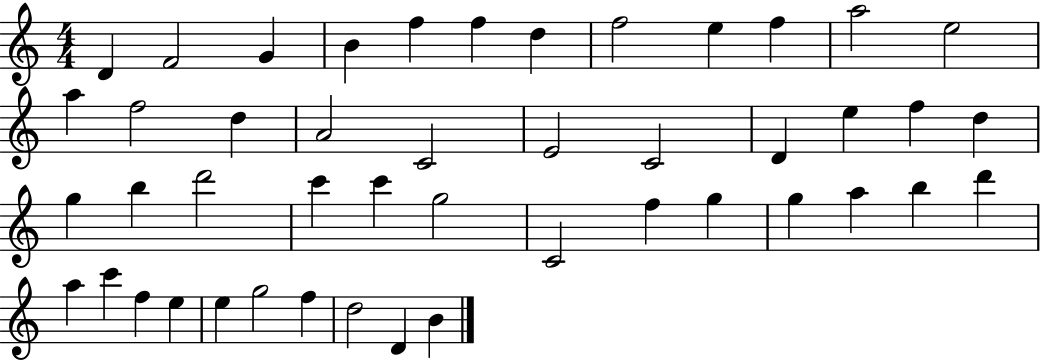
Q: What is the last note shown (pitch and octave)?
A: B4